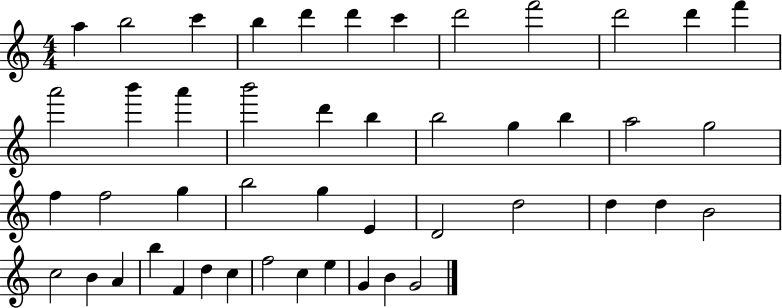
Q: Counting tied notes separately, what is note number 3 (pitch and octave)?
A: C6